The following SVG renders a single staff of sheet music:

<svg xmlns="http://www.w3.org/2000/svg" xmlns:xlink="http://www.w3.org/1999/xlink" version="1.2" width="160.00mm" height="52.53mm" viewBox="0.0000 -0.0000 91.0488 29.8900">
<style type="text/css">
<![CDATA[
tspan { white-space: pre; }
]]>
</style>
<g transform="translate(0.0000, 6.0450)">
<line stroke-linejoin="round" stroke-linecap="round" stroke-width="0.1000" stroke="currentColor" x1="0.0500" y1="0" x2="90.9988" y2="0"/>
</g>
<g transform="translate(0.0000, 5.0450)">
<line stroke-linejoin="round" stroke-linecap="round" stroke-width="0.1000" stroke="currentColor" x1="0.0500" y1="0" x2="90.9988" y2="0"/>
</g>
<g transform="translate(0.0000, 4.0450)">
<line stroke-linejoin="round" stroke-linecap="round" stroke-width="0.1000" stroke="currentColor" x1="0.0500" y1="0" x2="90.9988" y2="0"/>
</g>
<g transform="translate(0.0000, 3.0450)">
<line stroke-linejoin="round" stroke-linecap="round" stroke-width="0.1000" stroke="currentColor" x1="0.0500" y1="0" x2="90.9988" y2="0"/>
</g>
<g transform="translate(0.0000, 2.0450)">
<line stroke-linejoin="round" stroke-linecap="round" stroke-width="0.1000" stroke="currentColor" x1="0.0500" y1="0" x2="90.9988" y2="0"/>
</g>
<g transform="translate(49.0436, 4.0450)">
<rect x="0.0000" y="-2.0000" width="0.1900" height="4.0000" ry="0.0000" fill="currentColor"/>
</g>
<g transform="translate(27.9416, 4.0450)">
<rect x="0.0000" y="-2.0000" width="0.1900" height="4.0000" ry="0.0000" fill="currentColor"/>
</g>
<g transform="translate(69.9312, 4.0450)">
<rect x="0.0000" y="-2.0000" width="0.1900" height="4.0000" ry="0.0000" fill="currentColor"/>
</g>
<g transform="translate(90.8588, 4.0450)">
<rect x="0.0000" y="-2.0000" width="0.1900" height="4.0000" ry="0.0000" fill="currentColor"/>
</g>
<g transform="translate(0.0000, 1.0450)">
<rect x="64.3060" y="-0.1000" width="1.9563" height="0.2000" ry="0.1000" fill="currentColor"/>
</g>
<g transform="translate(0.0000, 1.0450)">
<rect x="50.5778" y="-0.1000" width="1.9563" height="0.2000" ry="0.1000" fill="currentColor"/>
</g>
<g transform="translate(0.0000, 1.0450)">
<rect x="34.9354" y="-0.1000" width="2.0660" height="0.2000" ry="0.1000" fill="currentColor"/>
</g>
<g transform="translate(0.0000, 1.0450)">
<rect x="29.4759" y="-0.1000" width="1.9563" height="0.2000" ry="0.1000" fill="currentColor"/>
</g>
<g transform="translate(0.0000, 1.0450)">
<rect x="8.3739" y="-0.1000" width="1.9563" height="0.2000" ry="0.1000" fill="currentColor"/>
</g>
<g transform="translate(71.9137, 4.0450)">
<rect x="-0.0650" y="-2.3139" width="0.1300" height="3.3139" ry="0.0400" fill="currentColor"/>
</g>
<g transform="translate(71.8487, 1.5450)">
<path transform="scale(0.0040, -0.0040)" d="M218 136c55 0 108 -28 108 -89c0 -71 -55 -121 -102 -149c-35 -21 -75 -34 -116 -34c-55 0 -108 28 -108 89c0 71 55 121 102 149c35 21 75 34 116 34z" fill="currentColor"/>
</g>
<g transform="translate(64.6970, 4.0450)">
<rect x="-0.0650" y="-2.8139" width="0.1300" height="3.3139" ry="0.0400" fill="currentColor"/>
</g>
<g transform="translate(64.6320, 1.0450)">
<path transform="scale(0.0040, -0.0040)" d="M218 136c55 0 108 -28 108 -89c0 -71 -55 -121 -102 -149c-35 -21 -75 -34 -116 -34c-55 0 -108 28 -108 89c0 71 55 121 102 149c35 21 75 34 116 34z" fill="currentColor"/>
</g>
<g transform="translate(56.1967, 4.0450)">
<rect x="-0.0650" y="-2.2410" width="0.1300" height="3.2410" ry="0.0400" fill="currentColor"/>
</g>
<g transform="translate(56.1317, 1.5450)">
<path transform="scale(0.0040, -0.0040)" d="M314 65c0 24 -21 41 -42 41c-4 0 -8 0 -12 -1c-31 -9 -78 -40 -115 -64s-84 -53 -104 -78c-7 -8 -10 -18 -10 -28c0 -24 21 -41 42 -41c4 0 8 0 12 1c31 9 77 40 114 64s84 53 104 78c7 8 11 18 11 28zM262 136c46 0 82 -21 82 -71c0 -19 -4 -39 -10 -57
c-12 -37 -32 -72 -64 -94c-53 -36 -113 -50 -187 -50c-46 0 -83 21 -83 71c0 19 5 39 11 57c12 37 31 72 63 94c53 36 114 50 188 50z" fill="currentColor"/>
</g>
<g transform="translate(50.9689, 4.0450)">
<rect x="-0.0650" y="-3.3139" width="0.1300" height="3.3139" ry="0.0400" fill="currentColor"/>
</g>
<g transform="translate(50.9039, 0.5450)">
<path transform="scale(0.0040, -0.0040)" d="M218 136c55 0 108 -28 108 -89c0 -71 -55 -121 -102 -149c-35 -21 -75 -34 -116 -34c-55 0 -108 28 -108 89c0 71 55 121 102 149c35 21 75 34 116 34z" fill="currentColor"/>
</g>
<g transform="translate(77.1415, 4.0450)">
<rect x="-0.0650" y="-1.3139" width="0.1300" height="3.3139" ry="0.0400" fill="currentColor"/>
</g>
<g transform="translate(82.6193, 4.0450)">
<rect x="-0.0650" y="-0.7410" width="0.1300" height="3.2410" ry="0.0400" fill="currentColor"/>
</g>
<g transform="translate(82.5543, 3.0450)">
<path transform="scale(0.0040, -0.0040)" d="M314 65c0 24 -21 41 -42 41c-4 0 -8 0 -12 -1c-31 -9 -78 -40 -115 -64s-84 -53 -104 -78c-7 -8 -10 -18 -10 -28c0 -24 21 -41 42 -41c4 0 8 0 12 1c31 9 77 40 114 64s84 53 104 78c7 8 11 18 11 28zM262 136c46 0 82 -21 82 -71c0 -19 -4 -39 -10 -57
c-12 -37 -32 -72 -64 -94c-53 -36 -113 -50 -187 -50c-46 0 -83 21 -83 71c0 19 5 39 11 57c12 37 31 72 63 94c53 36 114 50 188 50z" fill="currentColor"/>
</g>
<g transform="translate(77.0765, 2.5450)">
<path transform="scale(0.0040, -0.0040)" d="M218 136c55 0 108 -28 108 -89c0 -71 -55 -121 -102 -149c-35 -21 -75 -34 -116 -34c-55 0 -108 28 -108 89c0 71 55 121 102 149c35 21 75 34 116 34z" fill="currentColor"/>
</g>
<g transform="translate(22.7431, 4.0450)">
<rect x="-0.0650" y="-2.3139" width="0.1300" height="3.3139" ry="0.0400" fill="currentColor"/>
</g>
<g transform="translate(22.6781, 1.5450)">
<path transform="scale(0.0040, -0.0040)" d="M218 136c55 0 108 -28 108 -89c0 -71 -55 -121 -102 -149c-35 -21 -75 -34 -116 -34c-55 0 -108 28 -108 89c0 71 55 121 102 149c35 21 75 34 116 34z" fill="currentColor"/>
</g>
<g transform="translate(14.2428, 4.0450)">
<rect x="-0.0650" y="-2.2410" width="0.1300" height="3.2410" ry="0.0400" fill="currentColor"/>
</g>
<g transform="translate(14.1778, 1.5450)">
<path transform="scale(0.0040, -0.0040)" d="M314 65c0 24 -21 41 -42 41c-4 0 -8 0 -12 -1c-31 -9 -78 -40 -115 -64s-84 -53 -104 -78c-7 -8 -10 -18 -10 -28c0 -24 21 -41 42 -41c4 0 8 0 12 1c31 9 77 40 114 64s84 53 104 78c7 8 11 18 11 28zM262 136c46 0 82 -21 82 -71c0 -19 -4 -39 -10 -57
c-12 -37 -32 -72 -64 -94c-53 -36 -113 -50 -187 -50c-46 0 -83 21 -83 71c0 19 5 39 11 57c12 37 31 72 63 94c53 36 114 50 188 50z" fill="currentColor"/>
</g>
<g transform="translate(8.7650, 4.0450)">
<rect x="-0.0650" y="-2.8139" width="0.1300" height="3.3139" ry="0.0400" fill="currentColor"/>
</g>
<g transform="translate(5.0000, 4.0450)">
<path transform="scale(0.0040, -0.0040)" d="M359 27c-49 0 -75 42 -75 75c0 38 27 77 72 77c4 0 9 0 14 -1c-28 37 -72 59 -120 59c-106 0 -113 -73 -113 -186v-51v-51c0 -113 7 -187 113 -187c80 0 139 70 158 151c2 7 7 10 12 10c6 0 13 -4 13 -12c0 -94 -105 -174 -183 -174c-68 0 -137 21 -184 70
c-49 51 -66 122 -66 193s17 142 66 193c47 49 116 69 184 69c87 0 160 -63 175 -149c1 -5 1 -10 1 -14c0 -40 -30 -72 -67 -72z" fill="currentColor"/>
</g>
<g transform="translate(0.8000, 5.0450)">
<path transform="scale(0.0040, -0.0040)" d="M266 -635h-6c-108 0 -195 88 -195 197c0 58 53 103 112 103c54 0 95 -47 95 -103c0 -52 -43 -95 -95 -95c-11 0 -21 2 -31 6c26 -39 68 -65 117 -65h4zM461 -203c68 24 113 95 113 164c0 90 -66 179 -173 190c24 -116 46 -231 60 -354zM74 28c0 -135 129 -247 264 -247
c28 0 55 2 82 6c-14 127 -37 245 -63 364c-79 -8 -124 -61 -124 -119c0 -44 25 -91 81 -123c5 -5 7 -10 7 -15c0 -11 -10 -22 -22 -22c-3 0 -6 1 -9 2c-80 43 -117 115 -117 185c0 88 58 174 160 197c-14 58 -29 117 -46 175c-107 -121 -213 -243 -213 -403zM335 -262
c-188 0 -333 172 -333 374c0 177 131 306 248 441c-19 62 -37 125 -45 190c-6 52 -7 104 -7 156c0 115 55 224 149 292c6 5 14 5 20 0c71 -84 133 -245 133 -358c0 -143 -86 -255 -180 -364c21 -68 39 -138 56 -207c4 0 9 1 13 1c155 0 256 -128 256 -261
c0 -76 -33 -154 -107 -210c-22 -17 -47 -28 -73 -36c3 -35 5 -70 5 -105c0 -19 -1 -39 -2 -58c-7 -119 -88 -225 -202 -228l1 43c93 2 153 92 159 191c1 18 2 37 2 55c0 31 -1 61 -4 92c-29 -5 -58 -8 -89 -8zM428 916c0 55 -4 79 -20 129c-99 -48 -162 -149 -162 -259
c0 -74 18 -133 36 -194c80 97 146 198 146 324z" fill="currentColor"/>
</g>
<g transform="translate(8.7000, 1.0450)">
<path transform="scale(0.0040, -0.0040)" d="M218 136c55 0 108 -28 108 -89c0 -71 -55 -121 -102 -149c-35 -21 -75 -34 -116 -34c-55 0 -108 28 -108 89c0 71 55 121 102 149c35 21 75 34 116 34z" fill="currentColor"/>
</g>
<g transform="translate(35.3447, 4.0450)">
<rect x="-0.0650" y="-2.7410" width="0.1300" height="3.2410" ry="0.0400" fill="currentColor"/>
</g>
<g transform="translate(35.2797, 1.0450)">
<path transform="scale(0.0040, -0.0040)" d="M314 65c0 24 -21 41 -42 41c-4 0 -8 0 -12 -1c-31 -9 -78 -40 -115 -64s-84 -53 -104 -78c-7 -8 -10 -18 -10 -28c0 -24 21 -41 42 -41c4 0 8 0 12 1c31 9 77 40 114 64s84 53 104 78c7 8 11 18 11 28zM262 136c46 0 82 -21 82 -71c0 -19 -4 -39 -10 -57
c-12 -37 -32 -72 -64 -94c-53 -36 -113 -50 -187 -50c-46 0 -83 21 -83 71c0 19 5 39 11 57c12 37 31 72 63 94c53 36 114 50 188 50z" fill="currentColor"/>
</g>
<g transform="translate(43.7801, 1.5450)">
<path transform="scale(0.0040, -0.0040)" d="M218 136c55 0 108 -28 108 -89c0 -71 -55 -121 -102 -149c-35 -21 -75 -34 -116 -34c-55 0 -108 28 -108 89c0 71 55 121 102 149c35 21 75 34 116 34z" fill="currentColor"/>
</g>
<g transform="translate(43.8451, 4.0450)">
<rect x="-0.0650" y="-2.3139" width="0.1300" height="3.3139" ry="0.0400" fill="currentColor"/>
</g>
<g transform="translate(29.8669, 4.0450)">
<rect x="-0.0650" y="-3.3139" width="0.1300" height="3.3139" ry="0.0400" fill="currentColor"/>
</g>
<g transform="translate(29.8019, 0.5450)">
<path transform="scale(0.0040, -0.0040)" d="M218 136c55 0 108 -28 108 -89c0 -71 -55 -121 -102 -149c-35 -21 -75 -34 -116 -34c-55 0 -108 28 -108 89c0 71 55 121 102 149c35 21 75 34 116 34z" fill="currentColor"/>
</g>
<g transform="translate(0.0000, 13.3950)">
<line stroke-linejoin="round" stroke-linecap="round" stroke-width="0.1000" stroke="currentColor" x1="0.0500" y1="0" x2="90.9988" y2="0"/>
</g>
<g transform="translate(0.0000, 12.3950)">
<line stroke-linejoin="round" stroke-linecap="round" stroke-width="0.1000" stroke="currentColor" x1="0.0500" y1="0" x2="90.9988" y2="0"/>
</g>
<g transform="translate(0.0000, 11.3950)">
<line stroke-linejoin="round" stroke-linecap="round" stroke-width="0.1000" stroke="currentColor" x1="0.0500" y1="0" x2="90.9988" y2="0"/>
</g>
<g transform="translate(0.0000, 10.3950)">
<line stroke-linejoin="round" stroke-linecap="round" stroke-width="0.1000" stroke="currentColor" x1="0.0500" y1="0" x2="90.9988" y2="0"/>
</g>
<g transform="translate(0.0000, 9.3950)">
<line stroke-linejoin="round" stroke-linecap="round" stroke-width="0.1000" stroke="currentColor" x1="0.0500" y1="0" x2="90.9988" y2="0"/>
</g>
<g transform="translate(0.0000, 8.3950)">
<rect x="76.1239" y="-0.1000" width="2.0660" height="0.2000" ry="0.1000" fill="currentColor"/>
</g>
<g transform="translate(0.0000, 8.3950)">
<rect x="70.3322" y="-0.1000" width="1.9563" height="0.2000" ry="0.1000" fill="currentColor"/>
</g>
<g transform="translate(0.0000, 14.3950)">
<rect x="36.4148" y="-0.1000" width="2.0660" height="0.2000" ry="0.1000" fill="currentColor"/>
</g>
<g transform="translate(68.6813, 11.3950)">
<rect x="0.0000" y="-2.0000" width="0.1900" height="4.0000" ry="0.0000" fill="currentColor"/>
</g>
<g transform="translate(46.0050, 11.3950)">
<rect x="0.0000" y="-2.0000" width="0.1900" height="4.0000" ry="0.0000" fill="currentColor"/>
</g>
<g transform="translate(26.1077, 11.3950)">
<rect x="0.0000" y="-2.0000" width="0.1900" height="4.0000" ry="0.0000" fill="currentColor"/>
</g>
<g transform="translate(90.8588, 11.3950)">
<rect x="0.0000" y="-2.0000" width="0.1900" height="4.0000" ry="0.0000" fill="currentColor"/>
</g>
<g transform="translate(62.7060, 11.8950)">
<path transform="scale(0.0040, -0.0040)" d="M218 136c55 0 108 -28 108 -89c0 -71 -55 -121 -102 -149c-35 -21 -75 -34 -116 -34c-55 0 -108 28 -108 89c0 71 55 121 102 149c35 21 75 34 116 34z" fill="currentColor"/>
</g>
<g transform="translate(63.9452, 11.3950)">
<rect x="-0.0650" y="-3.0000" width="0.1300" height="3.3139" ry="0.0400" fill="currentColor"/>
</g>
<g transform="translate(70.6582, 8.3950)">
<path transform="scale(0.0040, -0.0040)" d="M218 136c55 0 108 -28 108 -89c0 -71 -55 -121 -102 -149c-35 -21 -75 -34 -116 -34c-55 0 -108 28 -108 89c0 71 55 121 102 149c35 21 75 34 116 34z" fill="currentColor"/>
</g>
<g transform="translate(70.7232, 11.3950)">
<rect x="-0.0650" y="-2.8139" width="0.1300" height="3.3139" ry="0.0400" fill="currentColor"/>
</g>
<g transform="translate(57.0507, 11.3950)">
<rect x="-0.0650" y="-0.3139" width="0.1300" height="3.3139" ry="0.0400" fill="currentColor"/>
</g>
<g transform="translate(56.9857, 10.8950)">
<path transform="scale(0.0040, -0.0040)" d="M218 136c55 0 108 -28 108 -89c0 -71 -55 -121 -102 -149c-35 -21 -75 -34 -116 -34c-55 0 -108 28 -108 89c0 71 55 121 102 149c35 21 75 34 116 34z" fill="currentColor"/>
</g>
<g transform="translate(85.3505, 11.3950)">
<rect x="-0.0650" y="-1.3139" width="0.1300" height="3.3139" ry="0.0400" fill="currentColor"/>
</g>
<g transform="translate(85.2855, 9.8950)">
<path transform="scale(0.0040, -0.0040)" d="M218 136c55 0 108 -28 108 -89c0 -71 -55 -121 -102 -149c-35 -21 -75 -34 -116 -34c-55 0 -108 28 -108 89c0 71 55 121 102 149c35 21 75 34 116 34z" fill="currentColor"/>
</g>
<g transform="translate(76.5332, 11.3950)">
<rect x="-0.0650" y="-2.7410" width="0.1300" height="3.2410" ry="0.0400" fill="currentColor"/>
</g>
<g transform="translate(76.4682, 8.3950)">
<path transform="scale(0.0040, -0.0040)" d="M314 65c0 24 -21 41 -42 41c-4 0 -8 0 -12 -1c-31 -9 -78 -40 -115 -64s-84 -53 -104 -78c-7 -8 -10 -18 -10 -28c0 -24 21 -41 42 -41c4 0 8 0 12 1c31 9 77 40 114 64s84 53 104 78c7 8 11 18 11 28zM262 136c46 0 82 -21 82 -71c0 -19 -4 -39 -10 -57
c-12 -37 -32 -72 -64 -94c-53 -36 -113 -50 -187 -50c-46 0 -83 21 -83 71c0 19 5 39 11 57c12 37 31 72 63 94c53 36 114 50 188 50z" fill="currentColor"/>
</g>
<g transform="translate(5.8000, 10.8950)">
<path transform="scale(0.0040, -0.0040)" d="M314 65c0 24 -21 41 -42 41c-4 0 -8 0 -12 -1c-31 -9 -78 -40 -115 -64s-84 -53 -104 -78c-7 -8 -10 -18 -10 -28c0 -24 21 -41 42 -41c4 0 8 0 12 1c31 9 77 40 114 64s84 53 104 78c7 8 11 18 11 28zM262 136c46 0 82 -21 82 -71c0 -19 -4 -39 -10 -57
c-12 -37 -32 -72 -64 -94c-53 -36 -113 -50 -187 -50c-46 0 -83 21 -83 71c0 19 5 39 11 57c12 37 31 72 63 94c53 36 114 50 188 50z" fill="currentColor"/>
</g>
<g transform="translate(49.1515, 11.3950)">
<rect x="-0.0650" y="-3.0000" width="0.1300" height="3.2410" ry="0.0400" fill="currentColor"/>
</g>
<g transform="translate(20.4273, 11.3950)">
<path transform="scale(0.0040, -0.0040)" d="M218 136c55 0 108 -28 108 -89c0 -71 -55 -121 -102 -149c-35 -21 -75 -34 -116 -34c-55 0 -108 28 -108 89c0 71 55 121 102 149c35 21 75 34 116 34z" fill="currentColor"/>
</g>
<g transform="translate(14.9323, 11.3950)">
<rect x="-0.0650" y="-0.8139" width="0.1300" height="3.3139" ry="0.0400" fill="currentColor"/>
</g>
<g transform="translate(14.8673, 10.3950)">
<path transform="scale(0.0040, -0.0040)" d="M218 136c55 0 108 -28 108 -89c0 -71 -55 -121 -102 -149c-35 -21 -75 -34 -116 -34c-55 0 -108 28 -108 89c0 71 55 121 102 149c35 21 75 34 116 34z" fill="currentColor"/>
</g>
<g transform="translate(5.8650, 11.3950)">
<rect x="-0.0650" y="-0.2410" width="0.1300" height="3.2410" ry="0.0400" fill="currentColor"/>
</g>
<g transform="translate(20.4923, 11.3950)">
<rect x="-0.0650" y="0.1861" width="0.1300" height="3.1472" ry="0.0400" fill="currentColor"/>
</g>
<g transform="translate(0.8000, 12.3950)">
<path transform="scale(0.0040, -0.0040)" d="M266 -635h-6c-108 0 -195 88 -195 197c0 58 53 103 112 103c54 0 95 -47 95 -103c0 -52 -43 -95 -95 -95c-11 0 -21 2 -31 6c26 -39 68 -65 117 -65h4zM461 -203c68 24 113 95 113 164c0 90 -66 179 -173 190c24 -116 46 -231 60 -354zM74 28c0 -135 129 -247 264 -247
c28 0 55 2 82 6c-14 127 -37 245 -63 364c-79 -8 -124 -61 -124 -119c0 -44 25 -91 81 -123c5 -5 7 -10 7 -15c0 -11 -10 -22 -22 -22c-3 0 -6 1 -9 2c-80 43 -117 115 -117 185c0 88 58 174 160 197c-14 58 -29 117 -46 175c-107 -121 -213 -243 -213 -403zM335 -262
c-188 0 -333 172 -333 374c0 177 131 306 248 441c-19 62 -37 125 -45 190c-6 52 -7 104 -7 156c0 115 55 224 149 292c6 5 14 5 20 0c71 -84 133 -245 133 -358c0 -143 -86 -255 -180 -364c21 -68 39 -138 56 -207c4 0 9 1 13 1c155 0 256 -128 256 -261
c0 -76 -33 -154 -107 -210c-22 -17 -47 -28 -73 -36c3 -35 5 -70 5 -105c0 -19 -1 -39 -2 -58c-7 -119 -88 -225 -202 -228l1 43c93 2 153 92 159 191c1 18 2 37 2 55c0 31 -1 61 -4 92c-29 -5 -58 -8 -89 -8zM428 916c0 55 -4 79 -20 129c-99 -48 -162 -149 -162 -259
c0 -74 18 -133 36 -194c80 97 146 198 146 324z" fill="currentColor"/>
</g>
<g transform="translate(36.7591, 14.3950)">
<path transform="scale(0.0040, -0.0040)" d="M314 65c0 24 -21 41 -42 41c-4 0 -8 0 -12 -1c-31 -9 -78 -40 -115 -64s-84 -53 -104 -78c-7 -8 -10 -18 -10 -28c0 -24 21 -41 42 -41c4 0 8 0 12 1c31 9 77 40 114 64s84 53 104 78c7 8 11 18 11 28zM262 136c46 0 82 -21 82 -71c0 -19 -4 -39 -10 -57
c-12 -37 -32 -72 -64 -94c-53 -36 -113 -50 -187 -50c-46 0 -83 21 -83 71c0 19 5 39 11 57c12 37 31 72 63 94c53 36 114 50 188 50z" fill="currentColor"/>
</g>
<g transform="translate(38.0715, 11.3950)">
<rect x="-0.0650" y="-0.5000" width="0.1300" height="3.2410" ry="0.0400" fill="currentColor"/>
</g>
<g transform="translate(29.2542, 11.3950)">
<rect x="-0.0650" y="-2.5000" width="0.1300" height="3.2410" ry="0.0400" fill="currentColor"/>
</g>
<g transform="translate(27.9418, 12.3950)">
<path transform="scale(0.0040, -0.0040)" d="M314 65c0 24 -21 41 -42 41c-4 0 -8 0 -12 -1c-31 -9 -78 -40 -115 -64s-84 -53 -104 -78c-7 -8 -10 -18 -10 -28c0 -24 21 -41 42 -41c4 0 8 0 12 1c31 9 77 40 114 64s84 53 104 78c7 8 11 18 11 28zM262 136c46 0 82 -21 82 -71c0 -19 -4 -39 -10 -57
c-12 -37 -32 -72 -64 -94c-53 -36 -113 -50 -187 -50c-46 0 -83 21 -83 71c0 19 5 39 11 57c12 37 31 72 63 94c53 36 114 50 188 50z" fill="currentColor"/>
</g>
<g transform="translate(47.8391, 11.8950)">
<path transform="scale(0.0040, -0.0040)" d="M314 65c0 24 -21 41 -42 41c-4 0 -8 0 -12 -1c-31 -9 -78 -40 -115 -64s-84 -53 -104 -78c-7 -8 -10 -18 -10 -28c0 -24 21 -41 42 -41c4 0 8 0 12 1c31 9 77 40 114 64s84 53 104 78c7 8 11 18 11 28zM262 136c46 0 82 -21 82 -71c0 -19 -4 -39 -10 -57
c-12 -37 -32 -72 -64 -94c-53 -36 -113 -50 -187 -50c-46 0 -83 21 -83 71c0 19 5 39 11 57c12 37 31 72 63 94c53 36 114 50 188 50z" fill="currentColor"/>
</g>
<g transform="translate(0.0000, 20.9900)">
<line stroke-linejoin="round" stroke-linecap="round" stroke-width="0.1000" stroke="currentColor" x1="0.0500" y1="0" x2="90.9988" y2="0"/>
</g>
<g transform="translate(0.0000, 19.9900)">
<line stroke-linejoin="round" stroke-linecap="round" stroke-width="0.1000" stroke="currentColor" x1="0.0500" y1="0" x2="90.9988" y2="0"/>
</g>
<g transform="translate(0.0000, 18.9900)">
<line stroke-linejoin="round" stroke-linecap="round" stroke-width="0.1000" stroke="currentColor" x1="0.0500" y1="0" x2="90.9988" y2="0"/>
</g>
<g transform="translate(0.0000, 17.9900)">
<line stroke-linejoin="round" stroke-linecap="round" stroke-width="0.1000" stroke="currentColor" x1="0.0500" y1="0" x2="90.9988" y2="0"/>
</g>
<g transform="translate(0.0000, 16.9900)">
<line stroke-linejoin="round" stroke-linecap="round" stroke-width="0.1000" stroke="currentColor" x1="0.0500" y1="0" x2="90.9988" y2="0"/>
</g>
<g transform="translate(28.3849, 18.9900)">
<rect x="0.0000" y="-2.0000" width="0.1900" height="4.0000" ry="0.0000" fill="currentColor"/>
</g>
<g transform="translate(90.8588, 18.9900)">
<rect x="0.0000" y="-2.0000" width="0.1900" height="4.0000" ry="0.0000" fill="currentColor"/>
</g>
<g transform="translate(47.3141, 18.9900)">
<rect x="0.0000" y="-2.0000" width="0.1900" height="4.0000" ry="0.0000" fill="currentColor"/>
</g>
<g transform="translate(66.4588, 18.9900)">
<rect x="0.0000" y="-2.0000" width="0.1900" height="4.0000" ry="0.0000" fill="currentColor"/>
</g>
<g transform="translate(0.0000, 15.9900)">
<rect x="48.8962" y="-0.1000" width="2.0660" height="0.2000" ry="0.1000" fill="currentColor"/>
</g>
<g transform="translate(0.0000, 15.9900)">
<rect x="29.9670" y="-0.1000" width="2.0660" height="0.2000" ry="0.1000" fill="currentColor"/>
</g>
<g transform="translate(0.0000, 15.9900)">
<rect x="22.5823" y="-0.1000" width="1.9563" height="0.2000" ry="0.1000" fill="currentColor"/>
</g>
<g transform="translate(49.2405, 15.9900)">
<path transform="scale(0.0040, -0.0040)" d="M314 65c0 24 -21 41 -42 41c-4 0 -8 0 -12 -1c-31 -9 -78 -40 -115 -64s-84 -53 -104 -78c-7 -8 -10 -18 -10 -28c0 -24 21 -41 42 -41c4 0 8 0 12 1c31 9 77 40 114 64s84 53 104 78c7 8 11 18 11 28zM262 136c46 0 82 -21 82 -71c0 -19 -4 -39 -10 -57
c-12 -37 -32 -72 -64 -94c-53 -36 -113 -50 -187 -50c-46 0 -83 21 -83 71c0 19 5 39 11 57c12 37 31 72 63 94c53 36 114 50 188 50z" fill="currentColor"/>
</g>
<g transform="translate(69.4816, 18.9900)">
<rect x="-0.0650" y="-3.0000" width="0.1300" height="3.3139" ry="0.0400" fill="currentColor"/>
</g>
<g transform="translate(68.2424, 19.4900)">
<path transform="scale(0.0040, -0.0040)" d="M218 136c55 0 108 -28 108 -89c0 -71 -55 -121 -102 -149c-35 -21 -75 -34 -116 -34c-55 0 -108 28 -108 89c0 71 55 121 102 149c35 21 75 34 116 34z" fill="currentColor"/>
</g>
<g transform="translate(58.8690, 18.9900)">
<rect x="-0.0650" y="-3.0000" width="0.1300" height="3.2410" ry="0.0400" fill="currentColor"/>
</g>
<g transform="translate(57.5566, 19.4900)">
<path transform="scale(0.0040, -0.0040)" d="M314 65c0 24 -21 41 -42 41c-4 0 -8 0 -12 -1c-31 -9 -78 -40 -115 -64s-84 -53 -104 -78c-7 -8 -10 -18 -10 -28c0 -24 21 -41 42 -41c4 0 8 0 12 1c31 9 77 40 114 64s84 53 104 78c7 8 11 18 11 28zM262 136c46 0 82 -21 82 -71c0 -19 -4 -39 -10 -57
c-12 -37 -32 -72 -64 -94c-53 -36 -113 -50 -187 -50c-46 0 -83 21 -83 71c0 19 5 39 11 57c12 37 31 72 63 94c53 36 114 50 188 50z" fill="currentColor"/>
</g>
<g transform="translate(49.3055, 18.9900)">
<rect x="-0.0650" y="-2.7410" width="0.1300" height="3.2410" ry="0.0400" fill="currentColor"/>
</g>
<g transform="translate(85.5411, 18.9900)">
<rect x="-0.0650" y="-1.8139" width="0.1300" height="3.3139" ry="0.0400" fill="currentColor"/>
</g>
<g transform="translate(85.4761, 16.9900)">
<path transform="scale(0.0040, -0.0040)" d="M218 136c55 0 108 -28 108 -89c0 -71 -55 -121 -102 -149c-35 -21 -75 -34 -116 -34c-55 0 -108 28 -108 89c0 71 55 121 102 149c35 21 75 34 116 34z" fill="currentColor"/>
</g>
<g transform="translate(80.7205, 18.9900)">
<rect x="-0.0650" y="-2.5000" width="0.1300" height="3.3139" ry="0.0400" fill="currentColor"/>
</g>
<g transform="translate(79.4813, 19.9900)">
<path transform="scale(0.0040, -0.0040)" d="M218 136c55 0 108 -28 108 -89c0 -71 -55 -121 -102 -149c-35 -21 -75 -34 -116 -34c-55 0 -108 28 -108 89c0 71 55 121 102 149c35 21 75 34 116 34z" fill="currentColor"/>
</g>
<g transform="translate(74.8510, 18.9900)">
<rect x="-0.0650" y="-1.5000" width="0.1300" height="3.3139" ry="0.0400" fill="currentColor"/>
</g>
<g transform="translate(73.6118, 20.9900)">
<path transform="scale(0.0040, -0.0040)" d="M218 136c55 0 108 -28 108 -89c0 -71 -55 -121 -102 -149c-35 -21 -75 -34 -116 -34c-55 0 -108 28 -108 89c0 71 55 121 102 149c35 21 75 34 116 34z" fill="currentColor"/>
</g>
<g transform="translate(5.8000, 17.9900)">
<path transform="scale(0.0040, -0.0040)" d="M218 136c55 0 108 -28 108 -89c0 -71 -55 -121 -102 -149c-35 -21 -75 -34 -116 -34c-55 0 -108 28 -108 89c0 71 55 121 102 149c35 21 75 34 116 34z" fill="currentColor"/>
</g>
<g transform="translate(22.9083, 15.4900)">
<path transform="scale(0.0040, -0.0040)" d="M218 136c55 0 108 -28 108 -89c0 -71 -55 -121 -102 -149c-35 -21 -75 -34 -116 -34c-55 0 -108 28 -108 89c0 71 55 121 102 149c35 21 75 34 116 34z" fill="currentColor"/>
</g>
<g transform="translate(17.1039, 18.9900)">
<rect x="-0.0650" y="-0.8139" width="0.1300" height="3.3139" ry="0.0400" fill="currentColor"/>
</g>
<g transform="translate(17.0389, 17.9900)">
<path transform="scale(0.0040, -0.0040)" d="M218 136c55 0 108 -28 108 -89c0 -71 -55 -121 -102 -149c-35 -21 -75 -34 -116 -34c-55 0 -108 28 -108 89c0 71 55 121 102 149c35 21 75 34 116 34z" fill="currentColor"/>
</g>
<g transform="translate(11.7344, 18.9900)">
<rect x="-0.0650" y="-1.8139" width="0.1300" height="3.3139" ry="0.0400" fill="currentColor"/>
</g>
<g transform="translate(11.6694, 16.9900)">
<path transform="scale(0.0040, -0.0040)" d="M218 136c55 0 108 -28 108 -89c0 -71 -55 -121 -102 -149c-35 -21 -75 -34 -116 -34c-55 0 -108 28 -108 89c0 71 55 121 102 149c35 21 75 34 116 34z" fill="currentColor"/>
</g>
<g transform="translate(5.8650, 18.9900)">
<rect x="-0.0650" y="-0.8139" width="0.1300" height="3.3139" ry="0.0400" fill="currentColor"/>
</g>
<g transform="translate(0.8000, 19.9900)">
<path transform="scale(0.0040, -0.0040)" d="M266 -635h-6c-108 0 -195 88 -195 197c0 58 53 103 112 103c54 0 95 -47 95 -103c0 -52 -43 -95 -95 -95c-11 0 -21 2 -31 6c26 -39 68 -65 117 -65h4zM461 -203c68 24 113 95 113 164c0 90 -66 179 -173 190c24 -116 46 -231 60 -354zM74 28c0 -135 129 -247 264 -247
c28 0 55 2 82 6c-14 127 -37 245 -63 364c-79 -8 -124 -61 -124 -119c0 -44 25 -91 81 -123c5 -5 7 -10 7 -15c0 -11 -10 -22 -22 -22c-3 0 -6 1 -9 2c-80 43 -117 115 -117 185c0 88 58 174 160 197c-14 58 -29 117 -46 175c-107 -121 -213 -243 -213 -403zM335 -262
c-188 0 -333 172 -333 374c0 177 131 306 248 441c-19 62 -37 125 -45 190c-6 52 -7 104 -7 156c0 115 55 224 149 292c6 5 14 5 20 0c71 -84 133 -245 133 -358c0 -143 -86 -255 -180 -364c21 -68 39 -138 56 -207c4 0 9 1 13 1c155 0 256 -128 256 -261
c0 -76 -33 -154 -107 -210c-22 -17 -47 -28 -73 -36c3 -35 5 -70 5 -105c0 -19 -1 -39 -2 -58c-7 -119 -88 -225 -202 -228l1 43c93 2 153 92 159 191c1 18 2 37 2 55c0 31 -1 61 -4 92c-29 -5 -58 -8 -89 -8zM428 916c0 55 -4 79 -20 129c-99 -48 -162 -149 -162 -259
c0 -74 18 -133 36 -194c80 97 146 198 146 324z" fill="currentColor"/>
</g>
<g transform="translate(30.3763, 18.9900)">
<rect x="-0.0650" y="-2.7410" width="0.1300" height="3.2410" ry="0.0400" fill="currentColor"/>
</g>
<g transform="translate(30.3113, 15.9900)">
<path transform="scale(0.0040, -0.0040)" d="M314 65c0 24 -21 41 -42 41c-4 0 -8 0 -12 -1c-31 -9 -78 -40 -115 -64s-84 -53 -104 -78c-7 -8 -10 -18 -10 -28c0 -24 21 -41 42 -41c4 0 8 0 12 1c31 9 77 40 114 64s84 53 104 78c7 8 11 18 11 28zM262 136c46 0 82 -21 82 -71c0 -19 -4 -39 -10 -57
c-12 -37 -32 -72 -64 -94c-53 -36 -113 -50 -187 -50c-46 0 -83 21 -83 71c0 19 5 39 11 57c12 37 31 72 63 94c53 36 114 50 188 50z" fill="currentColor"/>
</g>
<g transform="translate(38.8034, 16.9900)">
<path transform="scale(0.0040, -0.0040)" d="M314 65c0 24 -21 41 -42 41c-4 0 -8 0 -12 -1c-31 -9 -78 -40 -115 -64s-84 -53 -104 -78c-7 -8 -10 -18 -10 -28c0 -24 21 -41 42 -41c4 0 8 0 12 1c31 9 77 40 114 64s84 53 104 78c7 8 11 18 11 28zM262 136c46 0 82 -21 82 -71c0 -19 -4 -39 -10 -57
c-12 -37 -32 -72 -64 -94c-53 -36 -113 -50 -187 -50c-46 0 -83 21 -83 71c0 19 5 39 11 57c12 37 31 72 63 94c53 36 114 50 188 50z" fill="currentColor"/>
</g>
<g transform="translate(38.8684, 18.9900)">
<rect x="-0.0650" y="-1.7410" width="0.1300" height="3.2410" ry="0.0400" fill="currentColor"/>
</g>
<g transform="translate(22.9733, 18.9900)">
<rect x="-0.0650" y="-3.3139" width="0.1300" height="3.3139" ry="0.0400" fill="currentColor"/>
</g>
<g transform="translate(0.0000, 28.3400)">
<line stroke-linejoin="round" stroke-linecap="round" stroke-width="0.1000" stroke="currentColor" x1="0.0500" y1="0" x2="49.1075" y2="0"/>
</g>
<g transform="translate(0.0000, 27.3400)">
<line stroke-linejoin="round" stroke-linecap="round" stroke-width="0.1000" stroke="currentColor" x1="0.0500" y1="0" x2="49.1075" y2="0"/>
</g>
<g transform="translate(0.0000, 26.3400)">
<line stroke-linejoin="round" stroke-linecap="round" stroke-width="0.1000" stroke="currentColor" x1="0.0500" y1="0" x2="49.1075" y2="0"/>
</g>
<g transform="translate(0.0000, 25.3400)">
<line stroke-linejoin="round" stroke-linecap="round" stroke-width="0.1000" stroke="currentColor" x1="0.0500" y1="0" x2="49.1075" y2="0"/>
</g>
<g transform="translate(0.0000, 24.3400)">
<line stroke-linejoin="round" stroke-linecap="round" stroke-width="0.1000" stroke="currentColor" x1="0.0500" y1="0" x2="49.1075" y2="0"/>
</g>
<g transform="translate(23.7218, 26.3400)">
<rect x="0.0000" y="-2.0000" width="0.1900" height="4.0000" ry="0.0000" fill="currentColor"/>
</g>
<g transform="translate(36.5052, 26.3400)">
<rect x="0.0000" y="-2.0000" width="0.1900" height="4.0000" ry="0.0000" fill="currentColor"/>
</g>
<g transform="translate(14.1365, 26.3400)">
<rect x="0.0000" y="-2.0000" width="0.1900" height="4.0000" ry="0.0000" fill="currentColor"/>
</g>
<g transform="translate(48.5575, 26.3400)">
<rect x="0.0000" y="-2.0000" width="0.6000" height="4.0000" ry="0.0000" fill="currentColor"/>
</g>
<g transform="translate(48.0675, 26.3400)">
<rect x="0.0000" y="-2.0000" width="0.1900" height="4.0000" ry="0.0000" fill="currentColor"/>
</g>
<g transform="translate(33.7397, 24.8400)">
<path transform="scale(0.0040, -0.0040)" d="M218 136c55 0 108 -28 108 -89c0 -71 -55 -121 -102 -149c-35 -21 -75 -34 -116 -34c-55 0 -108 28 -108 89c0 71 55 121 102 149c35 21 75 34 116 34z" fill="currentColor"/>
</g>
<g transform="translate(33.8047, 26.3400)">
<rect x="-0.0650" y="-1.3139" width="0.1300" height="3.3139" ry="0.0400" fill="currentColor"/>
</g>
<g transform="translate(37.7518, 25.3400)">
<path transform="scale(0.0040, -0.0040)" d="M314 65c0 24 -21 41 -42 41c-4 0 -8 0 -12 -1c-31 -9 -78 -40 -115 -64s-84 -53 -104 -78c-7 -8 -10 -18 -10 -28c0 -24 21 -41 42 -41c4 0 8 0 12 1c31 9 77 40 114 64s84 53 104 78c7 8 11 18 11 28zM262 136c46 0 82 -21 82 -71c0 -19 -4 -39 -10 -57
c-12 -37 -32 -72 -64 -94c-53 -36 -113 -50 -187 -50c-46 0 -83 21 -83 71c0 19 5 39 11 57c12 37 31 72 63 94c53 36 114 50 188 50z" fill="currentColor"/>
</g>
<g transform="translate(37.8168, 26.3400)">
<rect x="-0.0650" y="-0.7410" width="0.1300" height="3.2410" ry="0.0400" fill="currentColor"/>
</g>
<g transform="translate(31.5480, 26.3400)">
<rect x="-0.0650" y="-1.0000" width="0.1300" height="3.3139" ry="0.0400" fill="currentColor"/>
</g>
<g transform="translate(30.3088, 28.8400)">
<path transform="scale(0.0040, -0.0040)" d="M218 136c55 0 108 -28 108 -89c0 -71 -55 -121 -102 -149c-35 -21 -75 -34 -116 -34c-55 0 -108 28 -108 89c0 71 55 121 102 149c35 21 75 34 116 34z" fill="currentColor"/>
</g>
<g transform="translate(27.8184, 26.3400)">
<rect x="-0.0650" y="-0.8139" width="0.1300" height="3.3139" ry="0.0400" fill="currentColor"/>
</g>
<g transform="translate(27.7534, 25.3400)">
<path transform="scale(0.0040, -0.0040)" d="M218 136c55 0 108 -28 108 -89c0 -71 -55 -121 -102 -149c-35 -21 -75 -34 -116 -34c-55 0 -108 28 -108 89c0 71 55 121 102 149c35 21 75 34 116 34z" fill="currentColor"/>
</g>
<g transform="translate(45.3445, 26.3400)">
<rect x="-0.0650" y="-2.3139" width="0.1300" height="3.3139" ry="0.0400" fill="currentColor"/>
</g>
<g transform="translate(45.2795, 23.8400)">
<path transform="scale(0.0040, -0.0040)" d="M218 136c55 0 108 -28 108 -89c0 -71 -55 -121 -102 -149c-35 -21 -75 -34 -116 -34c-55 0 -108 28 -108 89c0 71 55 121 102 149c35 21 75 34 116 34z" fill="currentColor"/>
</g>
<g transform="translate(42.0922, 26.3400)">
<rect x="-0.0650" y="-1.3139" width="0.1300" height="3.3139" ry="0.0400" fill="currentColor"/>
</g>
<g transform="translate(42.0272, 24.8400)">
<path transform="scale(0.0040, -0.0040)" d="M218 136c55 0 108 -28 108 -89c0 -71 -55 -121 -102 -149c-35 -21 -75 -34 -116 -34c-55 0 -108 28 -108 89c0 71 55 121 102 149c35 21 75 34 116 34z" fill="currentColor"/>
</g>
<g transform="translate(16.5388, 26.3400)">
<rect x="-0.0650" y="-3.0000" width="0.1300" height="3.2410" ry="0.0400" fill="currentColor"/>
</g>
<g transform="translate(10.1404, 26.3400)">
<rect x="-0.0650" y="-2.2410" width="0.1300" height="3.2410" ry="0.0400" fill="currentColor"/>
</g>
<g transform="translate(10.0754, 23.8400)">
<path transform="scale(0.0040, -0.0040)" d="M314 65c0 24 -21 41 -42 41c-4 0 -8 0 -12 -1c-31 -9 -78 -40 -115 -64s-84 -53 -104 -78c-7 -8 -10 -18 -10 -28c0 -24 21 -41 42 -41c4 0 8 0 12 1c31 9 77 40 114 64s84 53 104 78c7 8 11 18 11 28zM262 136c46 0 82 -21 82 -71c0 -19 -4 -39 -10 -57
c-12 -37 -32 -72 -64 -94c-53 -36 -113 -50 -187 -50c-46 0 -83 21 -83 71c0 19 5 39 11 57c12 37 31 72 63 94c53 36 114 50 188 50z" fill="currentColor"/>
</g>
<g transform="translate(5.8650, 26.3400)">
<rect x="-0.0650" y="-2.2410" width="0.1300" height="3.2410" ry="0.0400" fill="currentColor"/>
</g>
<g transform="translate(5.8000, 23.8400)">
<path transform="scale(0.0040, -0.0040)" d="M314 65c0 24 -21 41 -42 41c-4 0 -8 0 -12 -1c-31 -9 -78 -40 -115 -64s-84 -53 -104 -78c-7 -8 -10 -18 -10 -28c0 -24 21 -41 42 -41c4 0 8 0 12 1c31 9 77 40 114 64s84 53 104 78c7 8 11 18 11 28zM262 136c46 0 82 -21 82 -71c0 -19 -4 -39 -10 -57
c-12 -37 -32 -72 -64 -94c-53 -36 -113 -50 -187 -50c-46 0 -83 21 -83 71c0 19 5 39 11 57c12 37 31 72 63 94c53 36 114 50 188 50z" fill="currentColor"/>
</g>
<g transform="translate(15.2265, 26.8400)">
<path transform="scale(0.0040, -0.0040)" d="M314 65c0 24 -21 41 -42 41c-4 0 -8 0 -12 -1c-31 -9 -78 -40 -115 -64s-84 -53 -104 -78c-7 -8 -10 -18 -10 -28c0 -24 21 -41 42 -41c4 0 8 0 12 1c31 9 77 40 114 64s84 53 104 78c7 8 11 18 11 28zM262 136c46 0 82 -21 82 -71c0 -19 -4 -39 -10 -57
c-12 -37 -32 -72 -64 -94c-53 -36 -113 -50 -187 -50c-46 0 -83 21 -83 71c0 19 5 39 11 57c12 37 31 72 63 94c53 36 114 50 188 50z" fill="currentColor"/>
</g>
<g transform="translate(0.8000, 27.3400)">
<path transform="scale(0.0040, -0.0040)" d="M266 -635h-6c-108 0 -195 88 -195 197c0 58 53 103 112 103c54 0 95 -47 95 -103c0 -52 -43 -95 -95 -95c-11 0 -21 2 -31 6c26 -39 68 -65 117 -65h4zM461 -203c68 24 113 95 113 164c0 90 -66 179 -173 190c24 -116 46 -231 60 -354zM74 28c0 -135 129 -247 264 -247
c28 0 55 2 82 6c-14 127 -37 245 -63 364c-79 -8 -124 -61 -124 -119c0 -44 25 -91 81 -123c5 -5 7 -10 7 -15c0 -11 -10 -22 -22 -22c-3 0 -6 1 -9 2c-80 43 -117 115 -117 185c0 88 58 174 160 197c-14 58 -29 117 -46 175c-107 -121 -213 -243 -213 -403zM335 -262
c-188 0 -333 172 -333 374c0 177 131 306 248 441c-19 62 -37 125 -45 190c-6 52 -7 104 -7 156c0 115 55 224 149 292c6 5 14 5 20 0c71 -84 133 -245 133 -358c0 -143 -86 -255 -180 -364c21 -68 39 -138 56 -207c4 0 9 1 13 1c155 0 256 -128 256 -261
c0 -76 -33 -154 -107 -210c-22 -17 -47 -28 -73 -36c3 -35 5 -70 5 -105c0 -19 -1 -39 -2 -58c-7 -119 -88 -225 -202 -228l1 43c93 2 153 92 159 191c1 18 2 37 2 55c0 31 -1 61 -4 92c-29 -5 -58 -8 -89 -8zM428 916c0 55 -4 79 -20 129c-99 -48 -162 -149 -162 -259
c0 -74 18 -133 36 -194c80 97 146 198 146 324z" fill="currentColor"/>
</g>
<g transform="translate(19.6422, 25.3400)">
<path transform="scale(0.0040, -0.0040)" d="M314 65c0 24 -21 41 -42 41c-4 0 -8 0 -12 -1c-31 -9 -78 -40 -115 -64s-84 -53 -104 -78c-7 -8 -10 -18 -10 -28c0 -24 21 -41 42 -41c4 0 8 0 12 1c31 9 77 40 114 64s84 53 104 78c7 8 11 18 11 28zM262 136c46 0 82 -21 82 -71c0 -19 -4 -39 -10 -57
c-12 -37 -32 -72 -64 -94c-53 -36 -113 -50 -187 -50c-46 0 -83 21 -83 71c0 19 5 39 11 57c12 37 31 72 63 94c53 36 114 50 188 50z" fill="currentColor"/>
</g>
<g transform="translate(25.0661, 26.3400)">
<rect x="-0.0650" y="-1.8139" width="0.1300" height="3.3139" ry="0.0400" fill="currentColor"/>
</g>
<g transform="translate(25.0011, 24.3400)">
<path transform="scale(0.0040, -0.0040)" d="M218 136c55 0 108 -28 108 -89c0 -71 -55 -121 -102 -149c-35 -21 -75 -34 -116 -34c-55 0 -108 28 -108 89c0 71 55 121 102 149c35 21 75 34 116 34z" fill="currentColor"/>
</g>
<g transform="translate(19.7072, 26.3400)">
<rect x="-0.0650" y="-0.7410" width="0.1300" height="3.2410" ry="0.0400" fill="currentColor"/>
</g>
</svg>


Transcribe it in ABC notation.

X:1
T:
M:C
L:1/8
K:C
a2 g4 g2 | b2 a4 g2 | b2 g4 a2 | g2 e2 d4 |
c4 d2 B2 | G4 C4 | A4 c2 A2 | a2 a4 e2 |
d2 f2 d2 b2 | a4 f4 | a4 A4 | A2 E2 G2 f2 |
g4 g4 | A4 d4 | f2 d2 D2 e2 | d4 e2 g2 |]